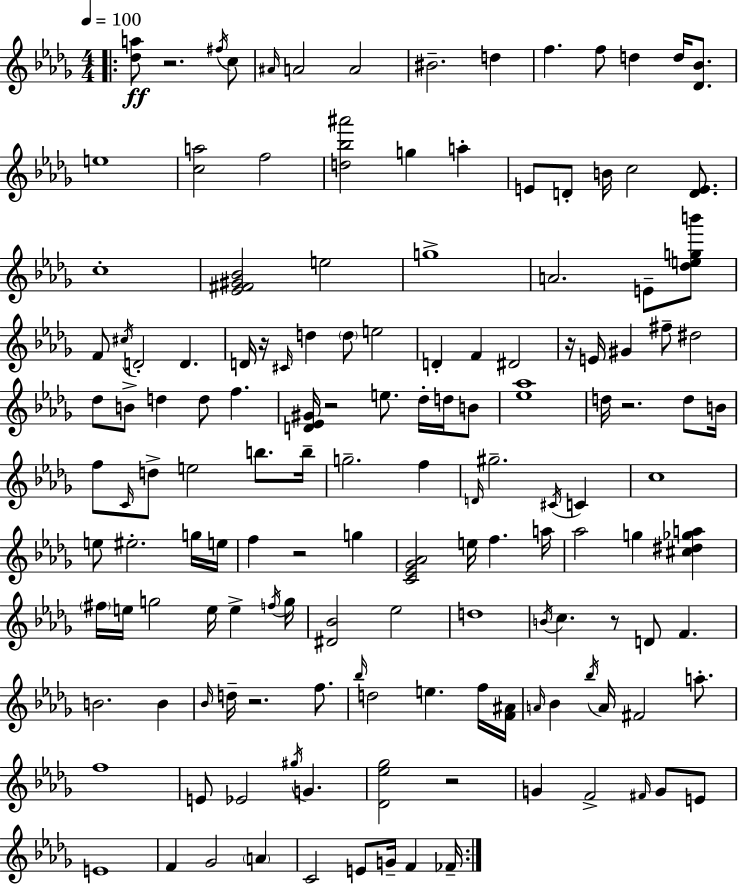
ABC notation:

X:1
T:
M:4/4
L:1/8
Q:1/4=100
K:Bbm
|: !ff![d=a] z6 {/^f/2} c | {^A/2} =A4 =A4 | !tenuto!^B6 =d2 | f3 f =d2 =d/2 [_DB]3/2 |
=e8 | [c=a]4 f4 | [=db^a']4 =g2 .=a2 | =E .=D =B/2 c4 [=D=E]3/2 |
.c8 | [E^F^GB]4 =e4 | !accent!=g8 | =A6 !tenuto!=E [d=e=g=b'] |
F {/^c/2} .=D4 =D3 | =D/2 z/2 {^C/2} =d2 =d =e4 | .=D2 F2 ^D4 | z/2 =E/2 ^G2 !tenuto!^f ^d4 |
d !accent!=B =d2 =d f3 | [=DE^G]/2 z4 =e3/2 ._d/2 =d/2 =B | [ea]8 | =d/2 z6 =d =B/2 |
f {C/2} !accent!=d =e4 =b3/2 !tenuto!=b/2 | !tenuto!=g6 f2 | {=D/2} !tenuto!^g6 {/^C/2} =C2 | c8 |
=e .^e6 =g/2 =e/2 | f2 z4 =g2 | [CEGA]4 =e/2 f3 =a/2 | a4 =g2 [^c^d_g=a]2 |
^f/2 =e/2 =g4 =e/2 !accent!=e2 {/=f/2} =g/2 | [^DB]4 e4 | =d8 | {/=B/2} c3 z =D F3 |
=B6 =B2 | {B/2} !tenuto!=d/2 z6 f3/2 | {b/2} =d4 =e3 f/2 [F^A]/2 | {=A/2} B2 {/b/2} =A/2 ^F4 .=a3/2 |
f8 | =E _E4 {/^g/2} =G3 | [Deg]4 z4 | =G2 !accent!F4 {^F/2} =G =E |
=E8 | F2 G4 =A2 | C4 =E !tenuto!=G/2 F2 !tenuto!_F/2 :|